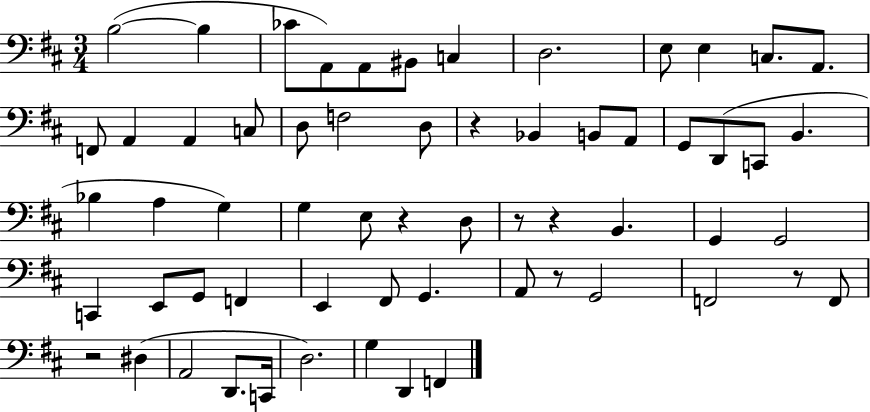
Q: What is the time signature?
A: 3/4